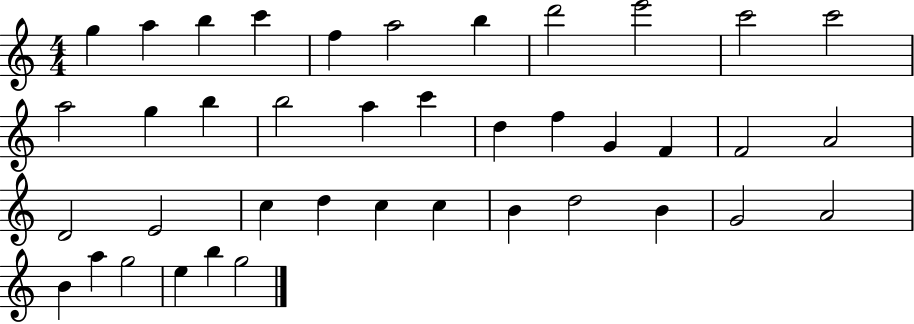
{
  \clef treble
  \numericTimeSignature
  \time 4/4
  \key c \major
  g''4 a''4 b''4 c'''4 | f''4 a''2 b''4 | d'''2 e'''2 | c'''2 c'''2 | \break a''2 g''4 b''4 | b''2 a''4 c'''4 | d''4 f''4 g'4 f'4 | f'2 a'2 | \break d'2 e'2 | c''4 d''4 c''4 c''4 | b'4 d''2 b'4 | g'2 a'2 | \break b'4 a''4 g''2 | e''4 b''4 g''2 | \bar "|."
}